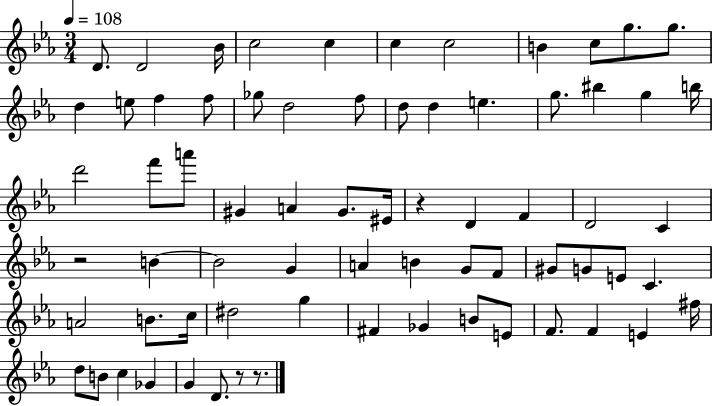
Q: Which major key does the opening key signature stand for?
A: Eb major